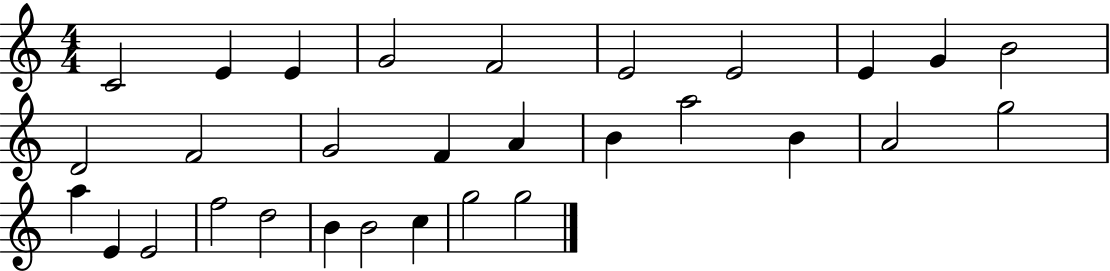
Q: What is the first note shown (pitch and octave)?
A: C4